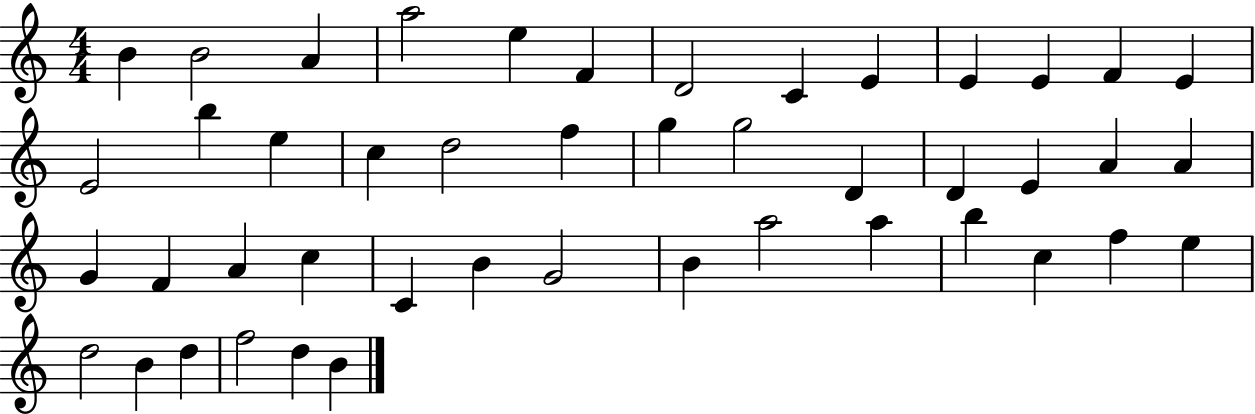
B4/q B4/h A4/q A5/h E5/q F4/q D4/h C4/q E4/q E4/q E4/q F4/q E4/q E4/h B5/q E5/q C5/q D5/h F5/q G5/q G5/h D4/q D4/q E4/q A4/q A4/q G4/q F4/q A4/q C5/q C4/q B4/q G4/h B4/q A5/h A5/q B5/q C5/q F5/q E5/q D5/h B4/q D5/q F5/h D5/q B4/q